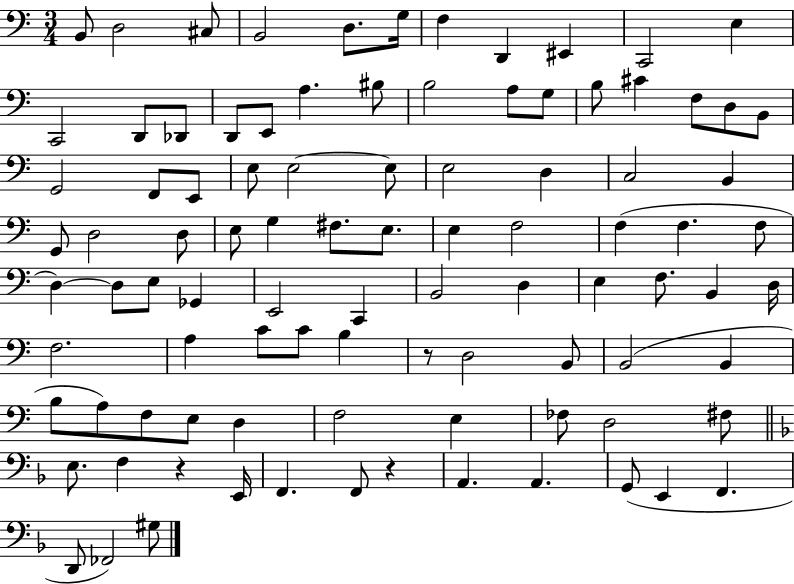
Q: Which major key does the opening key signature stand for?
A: C major